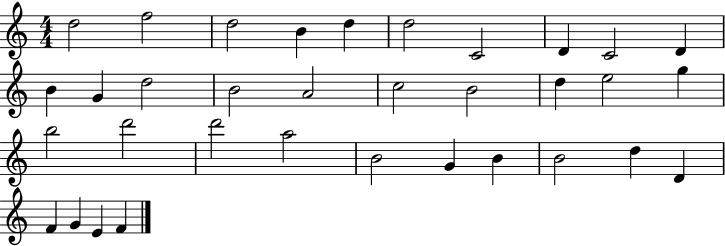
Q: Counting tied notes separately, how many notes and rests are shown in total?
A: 34